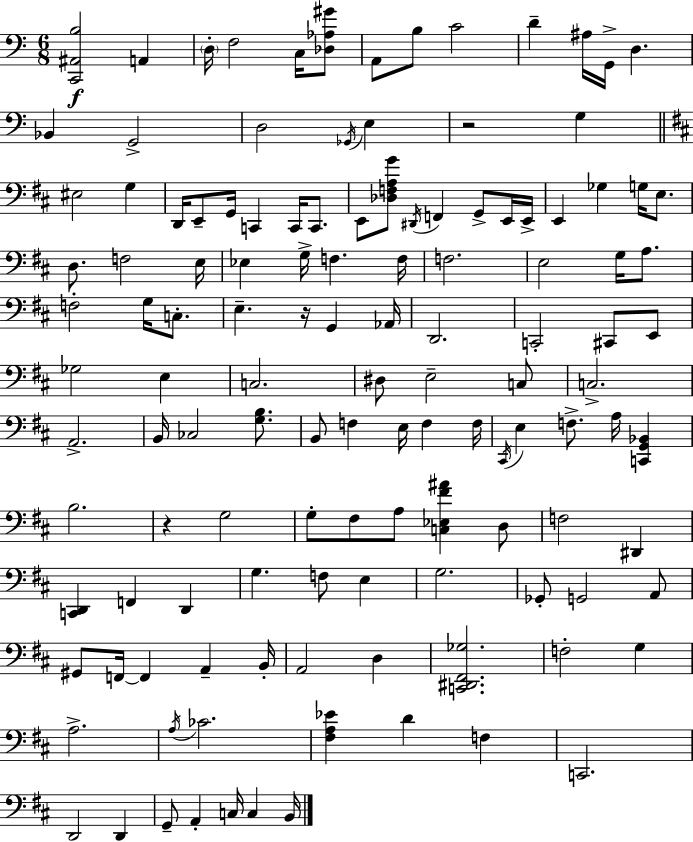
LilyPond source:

{
  \clef bass
  \numericTimeSignature
  \time 6/8
  \key a \minor
  <c, ais, b>2\f a,4 | \parenthesize d16-. f2 c16 <des aes gis'>8 | a,8 b8 c'2 | d'4-- ais16 g,16-> d4. | \break bes,4 g,2-> | d2 \acciaccatura { ges,16 } e4 | r2 g4 | \bar "||" \break \key d \major eis2 g4 | d,16 e,8-- g,16 c,4 c,16 c,8. | e,8 <des f a g'>8 \acciaccatura { dis,16 } f,4 g,8-> e,16 e,16-> | e,4 ges4 g16 e8. | \break d8. f2 e16 | ees4 g16-> f4. f16 | f2. | e2 g16 a8. | \break f2-. g16 c8.-. | e4.-- r16 g,4 aes,16 | d,2. | c,2-. cis,8 e,8 | \break ges2 e4 | c2. | dis8 e2-- c8 | c2.-> | \break a,2.-> | b,16 ces2 <g b>8. | b,8 f4 e16 f4 f16 | \acciaccatura { cis,16 } e4 f8.-> a16 <c, g, bes,>4 | \break b2. | r4 g2 | g8-. fis8 a8 <c ees fis' ais'>4 d8 | f2 dis,4 | \break <c, d,>4 f,4 d,4 | g4. f8 e4 | g2. | ges,8-. g,2 a,8 | \break gis,8 f,16~ f,4 a,4-- b,16-. | a,2 d4 | <c, dis, fis, ges>2. | f2-. g4 | \break a2.-> | \acciaccatura { a16 } ces'2. | <fis a ees'>4 d'4 f4 | c,2. | \break d,2 d,4 | g,8-- a,4-. c16 c4 b,16 | \bar "|."
}